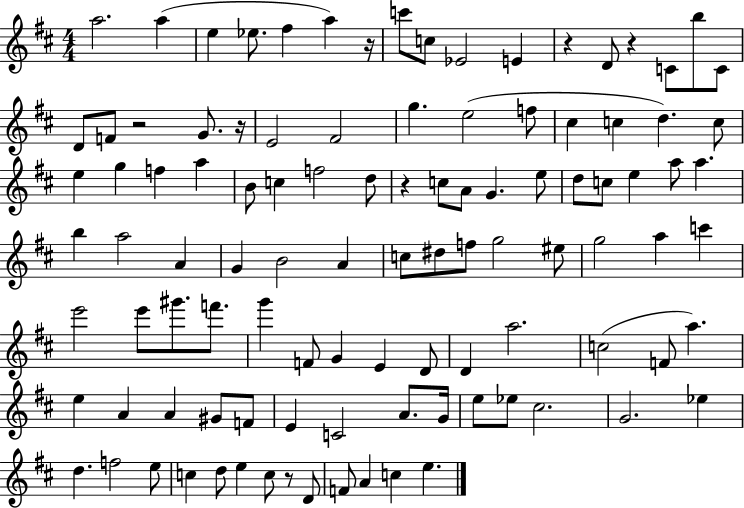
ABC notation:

X:1
T:
M:4/4
L:1/8
K:D
a6 (a2 | e2 _e3/2 f2 a2) z/2 | =c' =c _E4 =E2 | z2 D z2 =C b =C |
D =F z4 G3/2 z/2 | E4 F4 | g3 (e4 =f | c2 =c2 d3) =c |
e2 g2 =f2 a2 | B =c2 =f4 d | z2 =c A G3 e | d =c e2 a a3 |
b2 a4 A2 | G2 B4 A2 | =c ^d =f g4 ^e | g4 a2 =c'2 |
e'4 e' ^g'3/2 =f'3/2 | g'2 =F G2 E2 D | D2 a6 | (=c4 =F a3) |
e2 A2 A2 ^G =F | E2 =C4 A3/2 G/2 | e _e c6 | G6 _e2 |
d3 =f4 e | =c2 d e2 =c z D | =F A2 =c2 e3 |]